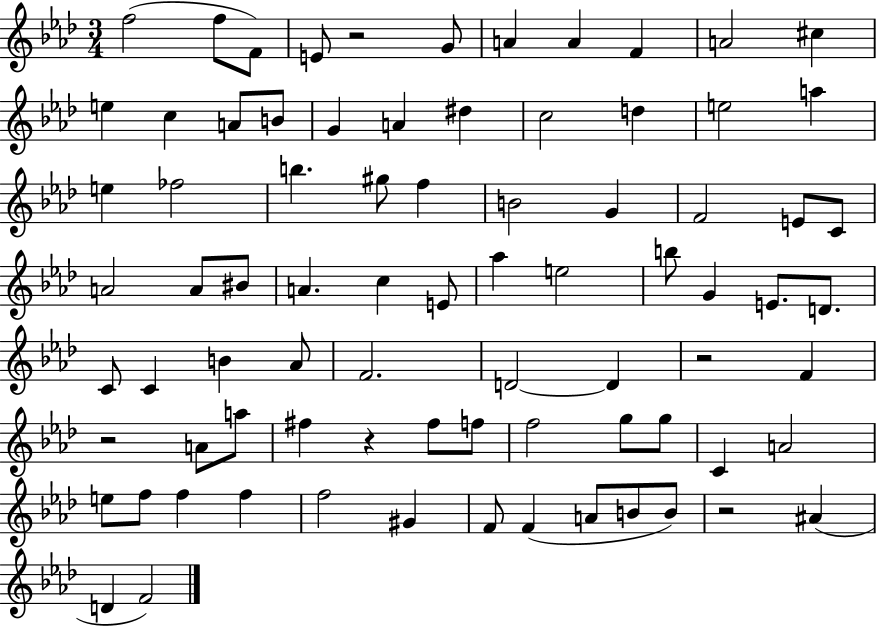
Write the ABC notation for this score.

X:1
T:
M:3/4
L:1/8
K:Ab
(f4 f F) | =E z4 G | =A2 =A2 F2 | =A4 ^c2 |
=e2 c2 =A =B | G2 =A2 ^d2 | c4 =d2 | =e4 =a2 |
=e2 _f4 | =b3 ^g f2 | =B4 G2 | F4 =E C |
=A4 =A ^B | =A3 c2 =E | a2 =e4 | =b G2 =E3/2 =D3/2 |
C C2 =B2 A | F6 | =D4- =D2 | z4 F2 |
z4 =A =a | ^f2 z2 ^f =f | f4 g g | C2 =A4 |
=e f f2 f2 | f4 ^G2 | F (F2 =A =B =B) | z4 (^A2 |
=D2 F4) |]